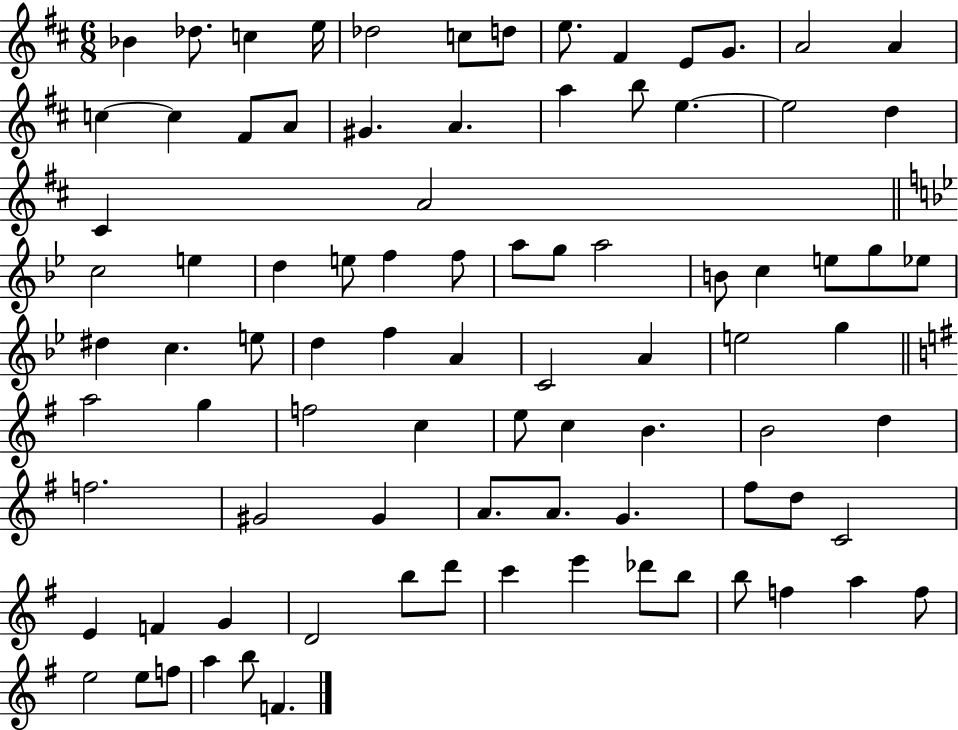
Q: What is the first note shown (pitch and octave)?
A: Bb4